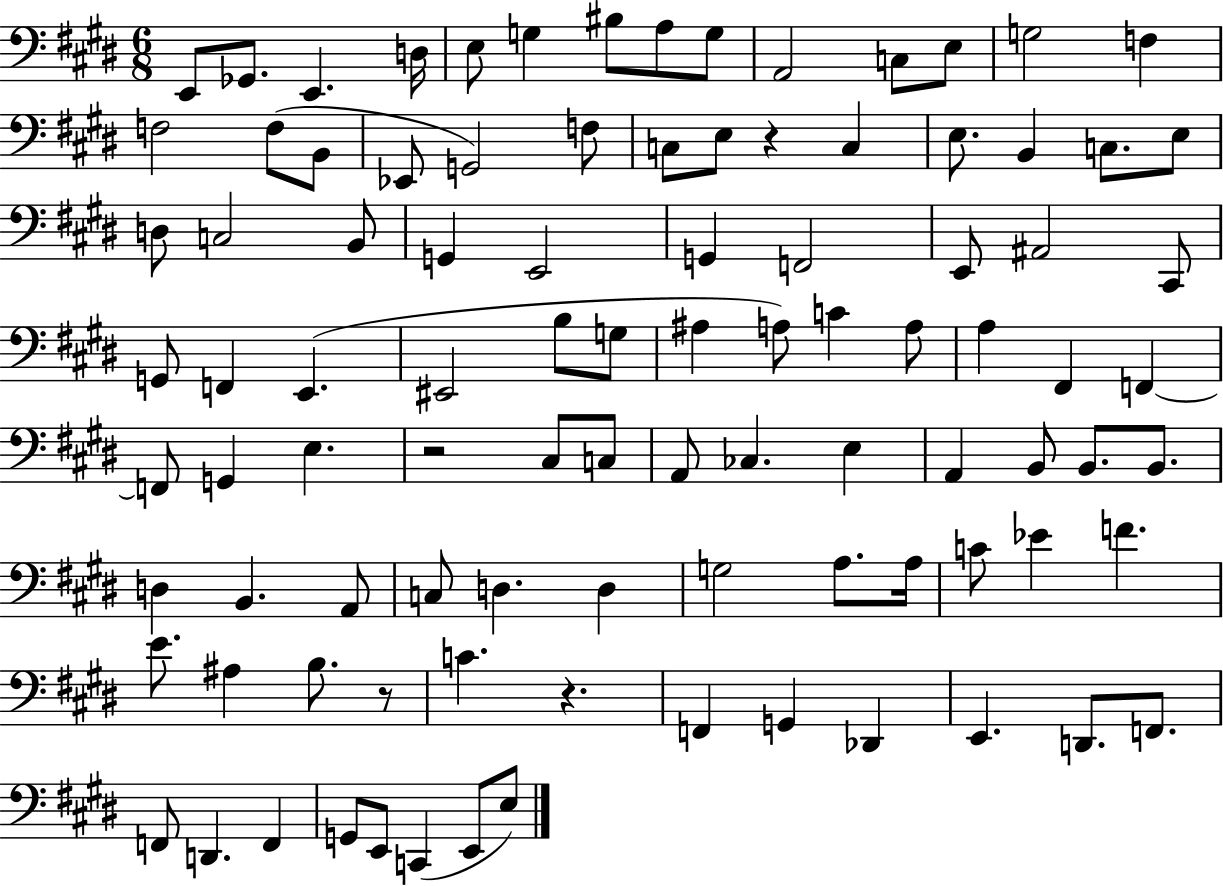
E2/e Gb2/e. E2/q. D3/s E3/e G3/q B#3/e A3/e G3/e A2/h C3/e E3/e G3/h F3/q F3/h F3/e B2/e Eb2/e G2/h F3/e C3/e E3/e R/q C3/q E3/e. B2/q C3/e. E3/e D3/e C3/h B2/e G2/q E2/h G2/q F2/h E2/e A#2/h C#2/e G2/e F2/q E2/q. E#2/h B3/e G3/e A#3/q A3/e C4/q A3/e A3/q F#2/q F2/q F2/e G2/q E3/q. R/h C#3/e C3/e A2/e Cb3/q. E3/q A2/q B2/e B2/e. B2/e. D3/q B2/q. A2/e C3/e D3/q. D3/q G3/h A3/e. A3/s C4/e Eb4/q F4/q. E4/e. A#3/q B3/e. R/e C4/q. R/q. F2/q G2/q Db2/q E2/q. D2/e. F2/e. F2/e D2/q. F2/q G2/e E2/e C2/q E2/e E3/e